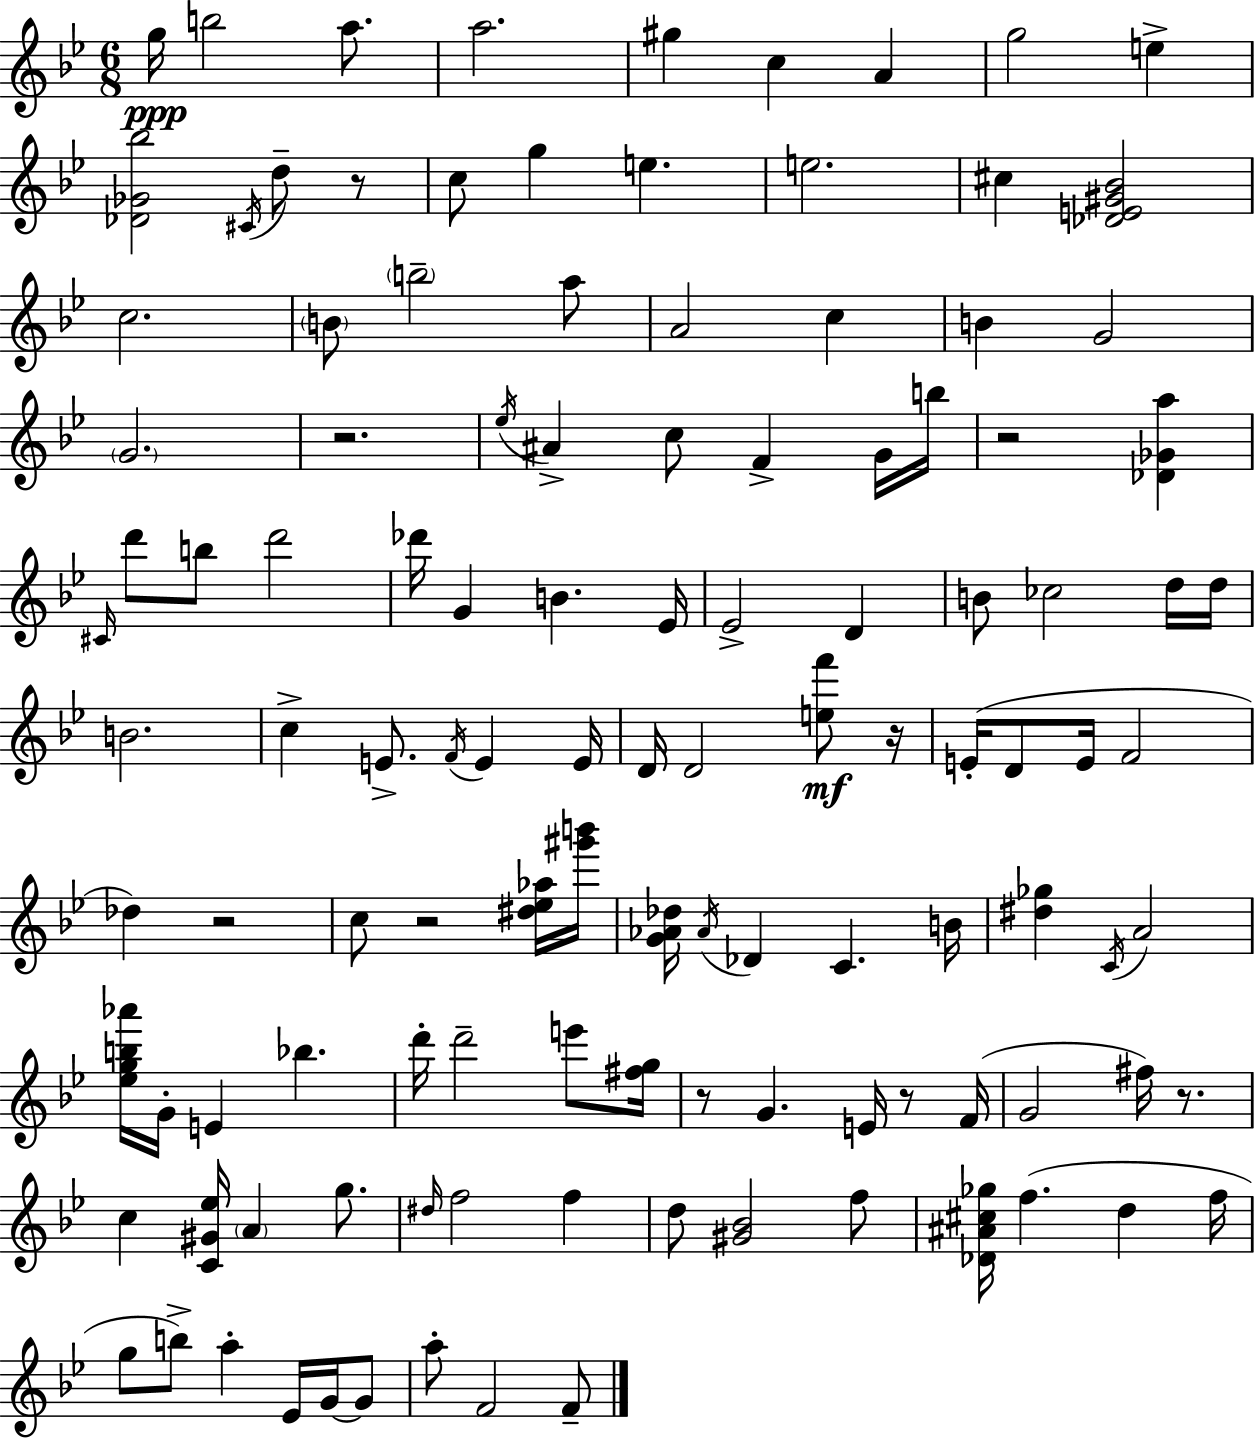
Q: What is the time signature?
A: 6/8